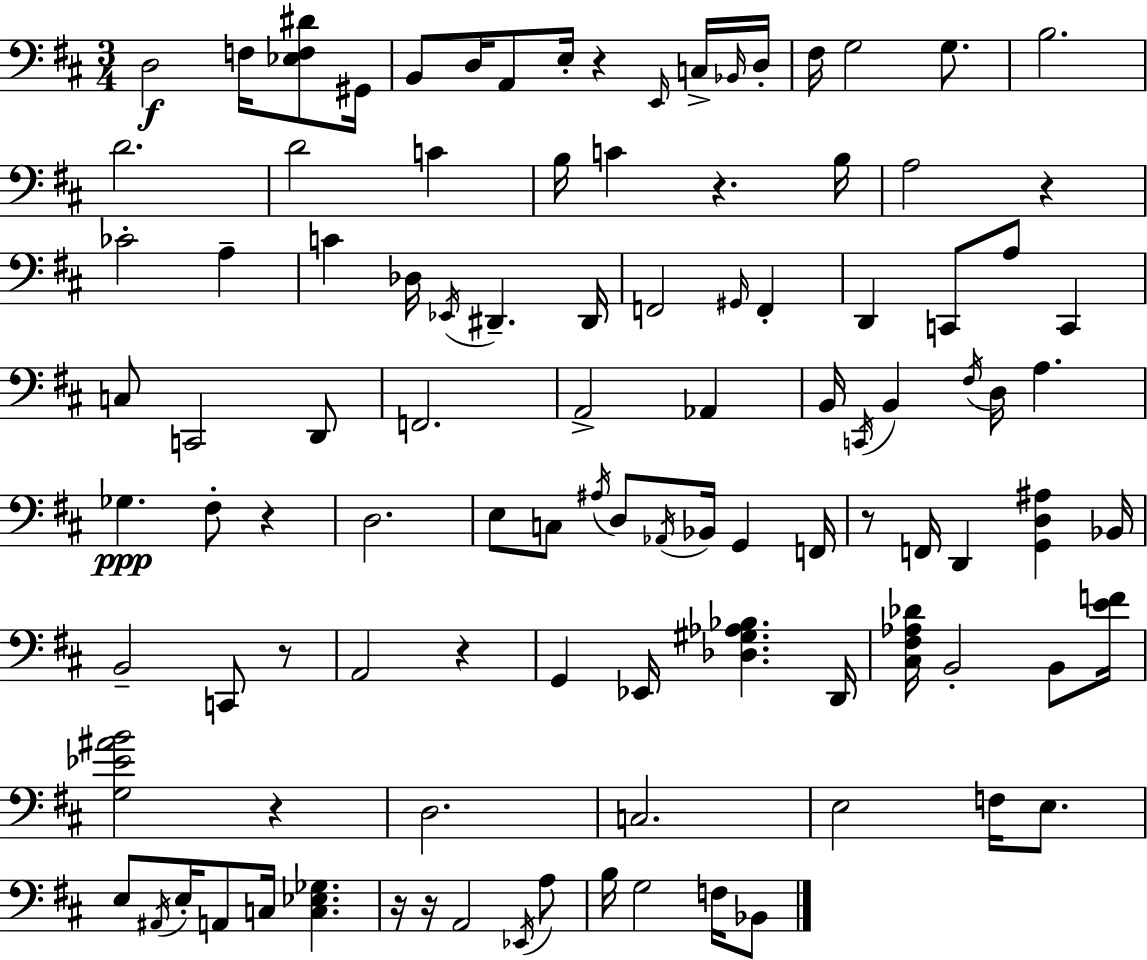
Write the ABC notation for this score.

X:1
T:
M:3/4
L:1/8
K:D clef=bass
!f!D,4 =F,/2 [_E,=F,^D] ^G,,/2 | B,, D,/2 A,, .E,/2 z2 {E,,/2} !accent!=C,/2 {_B,,/2} .D,/2 | F,/2 G,4 G,3/2 | B,6 |
D6 | D4 =C2 | B,/2 =C2 z3 B,/2 | A,4 z2 |
._C4 !tenuto!A,2 | =C2 _D,/2 {/_E,,/2} !tenuto!^D,,3 ^D,,/2 | =F,,4 {^G,,/2} .=F,,2 | D,,2 =C,, A, =C,,2 |
=C, =C,,4 D,, | =F,,6 | !accent!A,,4 _A,,2 | B,,/2 {/=C,,/2} B,,2 {/F,/2} D,/2 A,3 |
!ppp!_G,3 .F, z2 | D,6 | E, =C, {/^A,/2} D, {/_A,,/2} _B,,/2 G,,2 =F,,/2 | z =F,,/2 D,,2 [G,,D,^A,]2 _B,,/2 |
!tenuto!B,,4 =C,, z | A,,4 z2 | G,,2 _E,,/2 [_D,^G,_A,_B,]3 =D,,/2 | [C,F,_A,_D]/2 .B,,4 B,, [E=F]/2 |
[G,_E^AB]4 z2 | D,6 | =C,6 | E,4 =F,/2 E,3/2 |
E, {/^A,,/2} .E,/2 =A,, =C,/2 [=C,_E,_G,]3 | z/2 z/2 A,,4 {/_E,,/2} A, | B,/2 G,4 =F,/2 _B,, |]